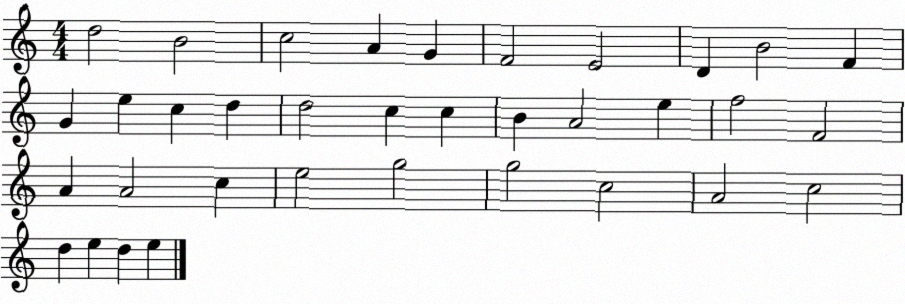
X:1
T:
M:4/4
L:1/8
K:C
d4 B4 | c4 A2 G2 | F4 E4 | D2 B4 F2 |
G2 e2 c2 d2 | d4 c2 c2 | B2 A4 e2 | f4 F4 |
A2 A4 c2 | e4 g4 | g4 c4 | A4 c4 |
d2 e2 d2 e2 |]